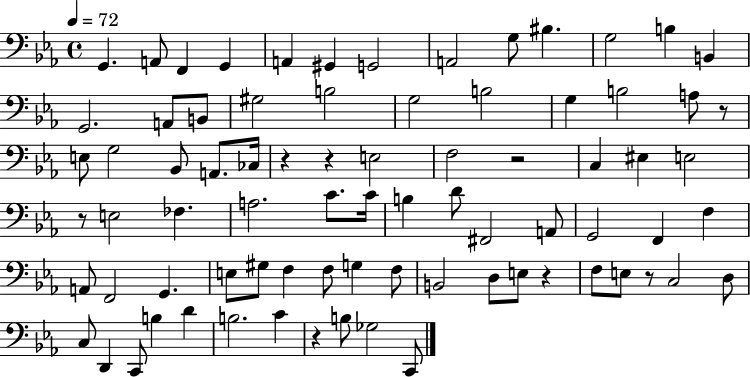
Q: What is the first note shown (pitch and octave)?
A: G2